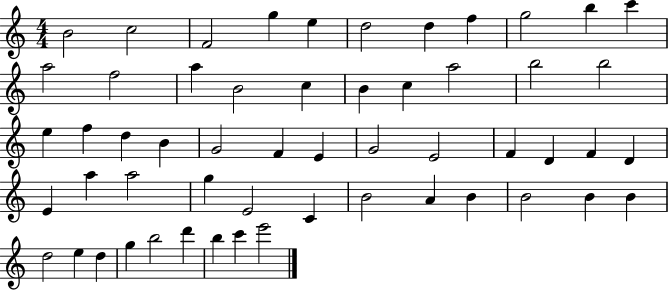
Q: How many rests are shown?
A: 0